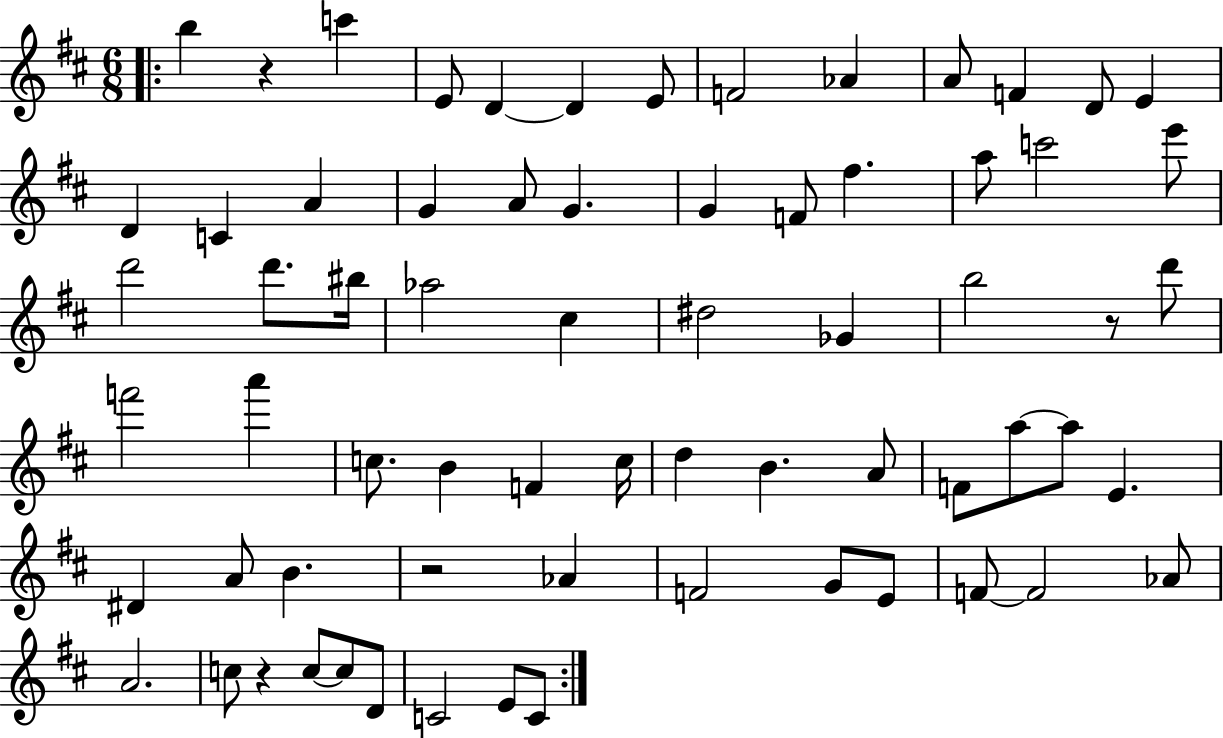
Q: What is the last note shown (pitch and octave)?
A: C4